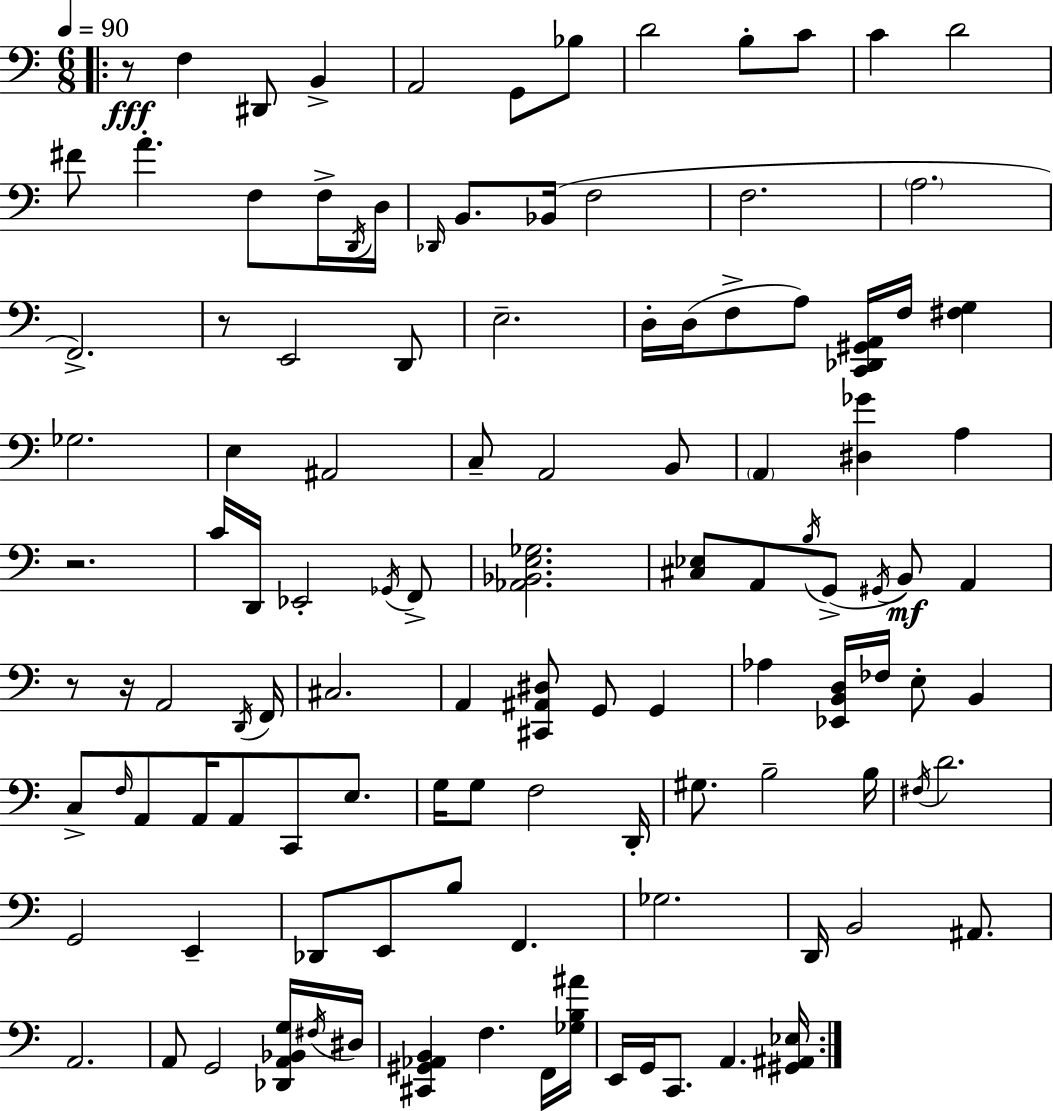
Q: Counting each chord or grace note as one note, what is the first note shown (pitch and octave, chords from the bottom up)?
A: F3